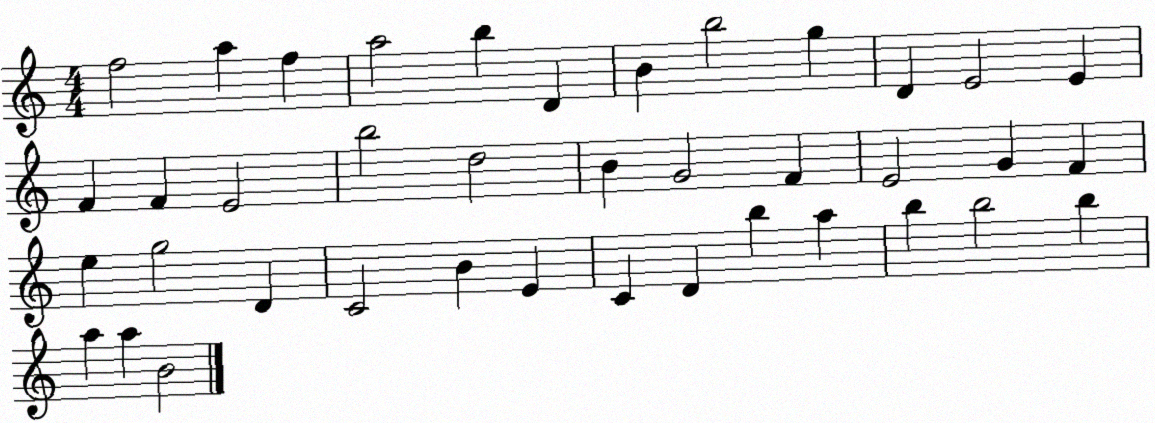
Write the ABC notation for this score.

X:1
T:
M:4/4
L:1/8
K:C
f4 a2 f2 | a4 b2 D2 | B2 b4 g2 | D2 E4 E2 |
F2 F2 E4 | b4 d4 | B2 G4 F2 | E4 G2 F2 |
e2 g4 D2 | C4 B2 E2 | C2 D2 b2 a2 | b2 b4 b2 |
a2 a2 B4 |]